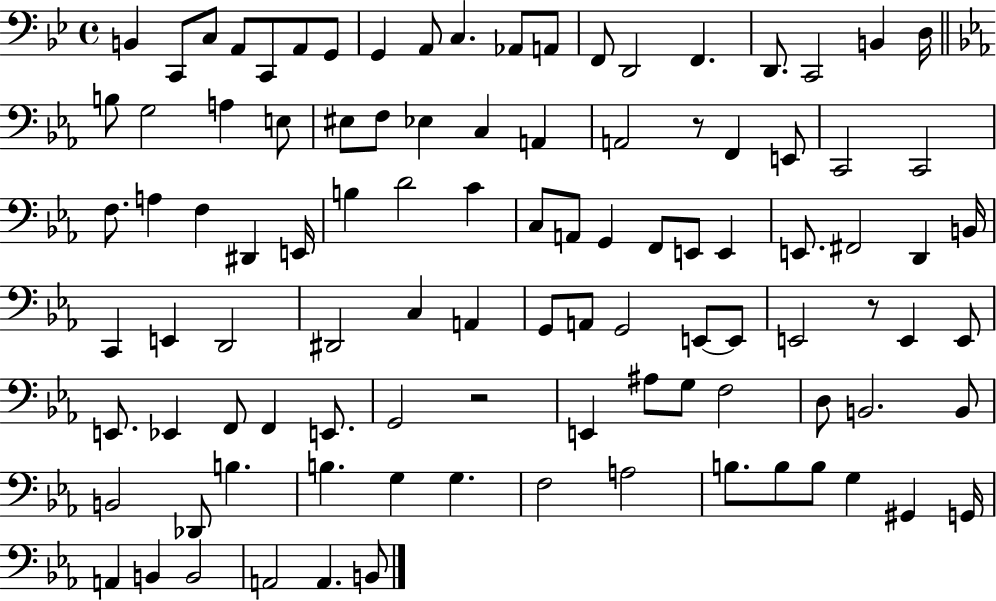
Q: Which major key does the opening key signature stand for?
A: Bb major